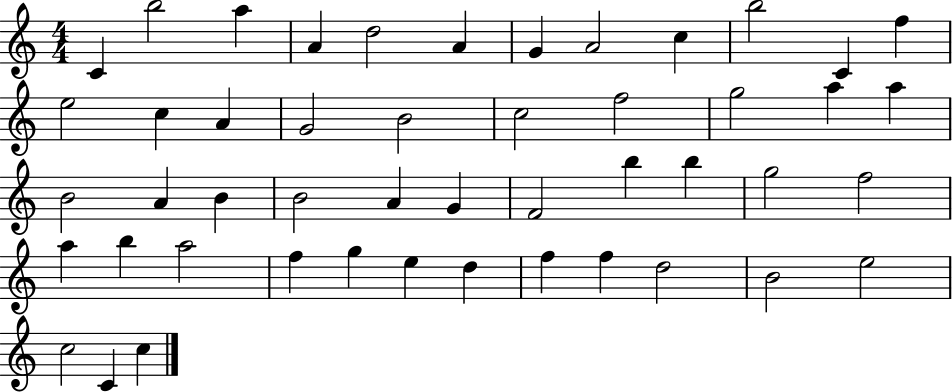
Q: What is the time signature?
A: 4/4